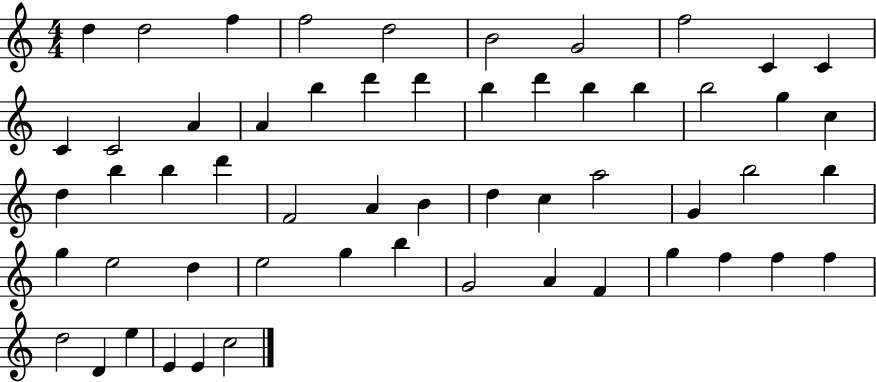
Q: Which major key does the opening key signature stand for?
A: C major